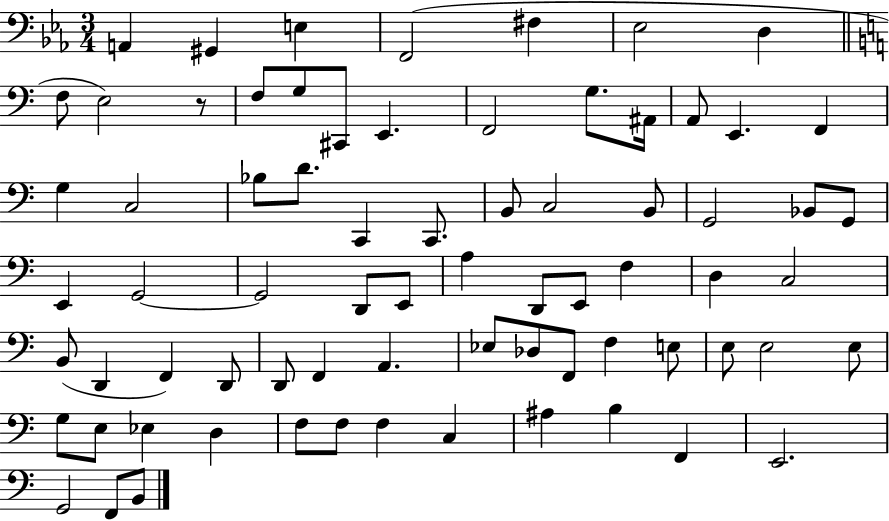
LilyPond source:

{
  \clef bass
  \numericTimeSignature
  \time 3/4
  \key ees \major
  a,4 gis,4 e4 | f,2( fis4 | ees2 d4 | \bar "||" \break \key c \major f8 e2) r8 | f8 g8 cis,8 e,4. | f,2 g8. ais,16 | a,8 e,4. f,4 | \break g4 c2 | bes8 d'8. c,4 c,8. | b,8 c2 b,8 | g,2 bes,8 g,8 | \break e,4 g,2~ | g,2 d,8 e,8 | a4 d,8 e,8 f4 | d4 c2 | \break b,8( d,4 f,4) d,8 | d,8 f,4 a,4. | ees8 des8 f,8 f4 e8 | e8 e2 e8 | \break g8 e8 ees4 d4 | f8 f8 f4 c4 | ais4 b4 f,4 | e,2. | \break g,2 f,8 b,8 | \bar "|."
}